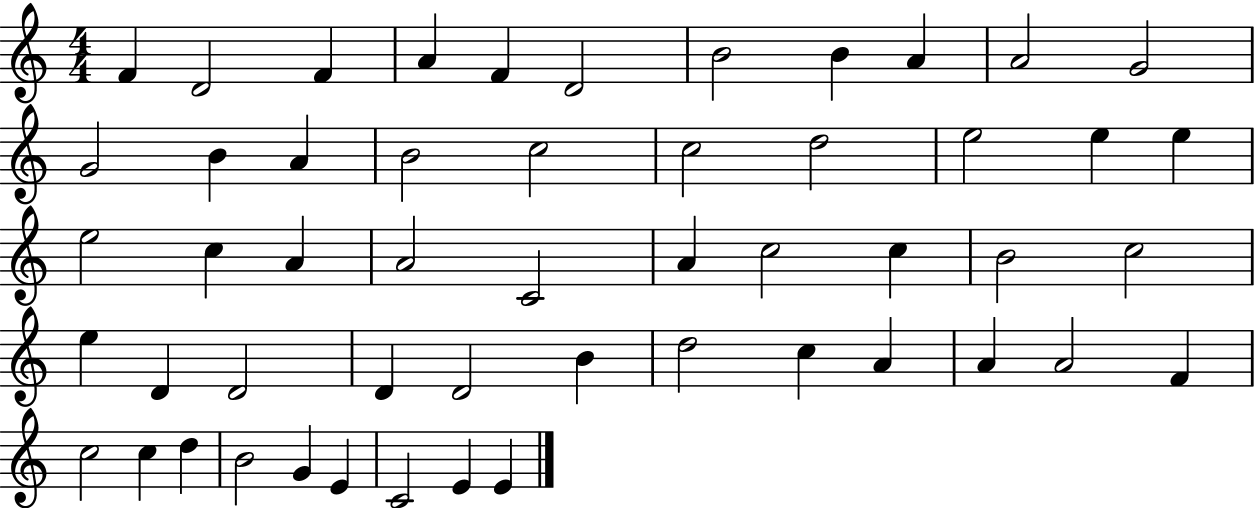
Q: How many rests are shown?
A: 0